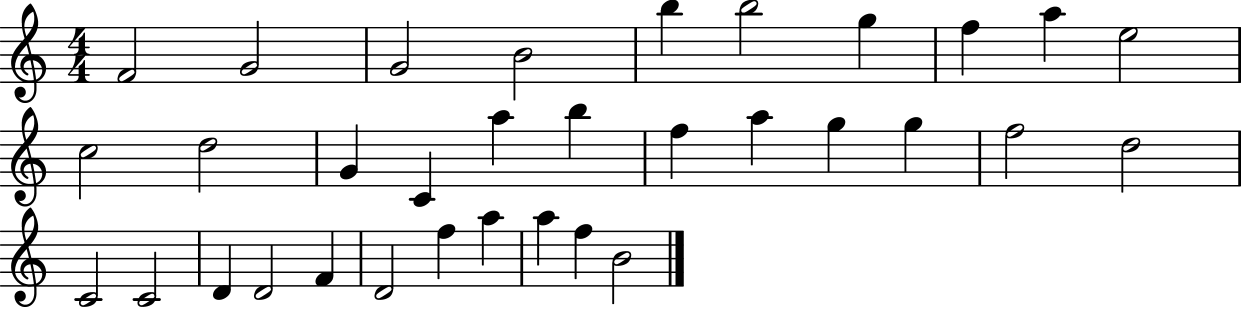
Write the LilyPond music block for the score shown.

{
  \clef treble
  \numericTimeSignature
  \time 4/4
  \key c \major
  f'2 g'2 | g'2 b'2 | b''4 b''2 g''4 | f''4 a''4 e''2 | \break c''2 d''2 | g'4 c'4 a''4 b''4 | f''4 a''4 g''4 g''4 | f''2 d''2 | \break c'2 c'2 | d'4 d'2 f'4 | d'2 f''4 a''4 | a''4 f''4 b'2 | \break \bar "|."
}